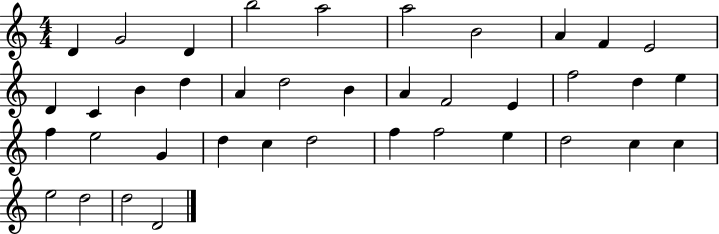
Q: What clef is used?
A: treble